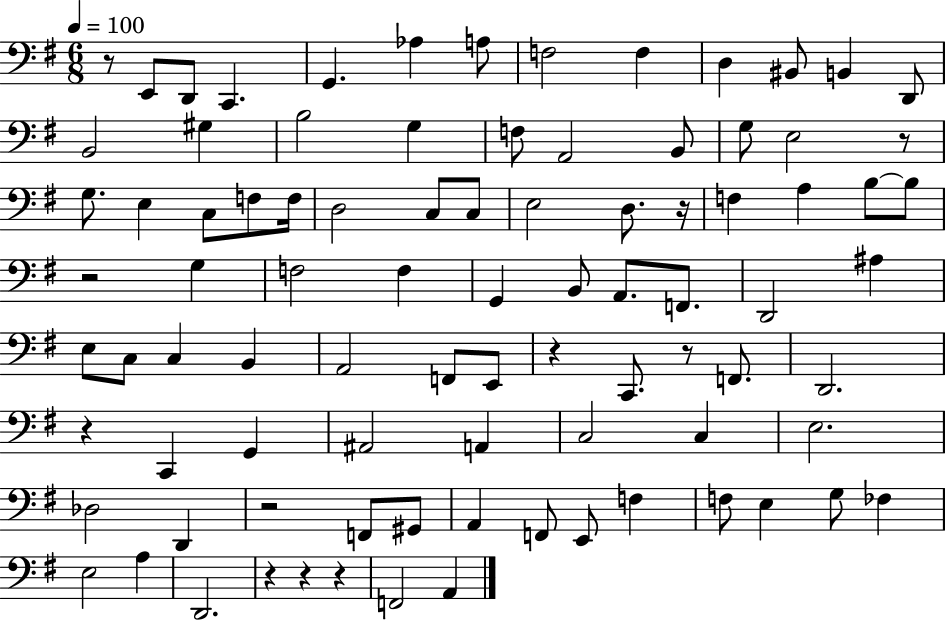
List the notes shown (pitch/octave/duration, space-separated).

R/e E2/e D2/e C2/q. G2/q. Ab3/q A3/e F3/h F3/q D3/q B#2/e B2/q D2/e B2/h G#3/q B3/h G3/q F3/e A2/h B2/e G3/e E3/h R/e G3/e. E3/q C3/e F3/e F3/s D3/h C3/e C3/e E3/h D3/e. R/s F3/q A3/q B3/e B3/e R/h G3/q F3/h F3/q G2/q B2/e A2/e. F2/e. D2/h A#3/q E3/e C3/e C3/q B2/q A2/h F2/e E2/e R/q C2/e. R/e F2/e. D2/h. R/q C2/q G2/q A#2/h A2/q C3/h C3/q E3/h. Db3/h D2/q R/h F2/e G#2/e A2/q F2/e E2/e F3/q F3/e E3/q G3/e Fb3/q E3/h A3/q D2/h. R/q R/q R/q F2/h A2/q